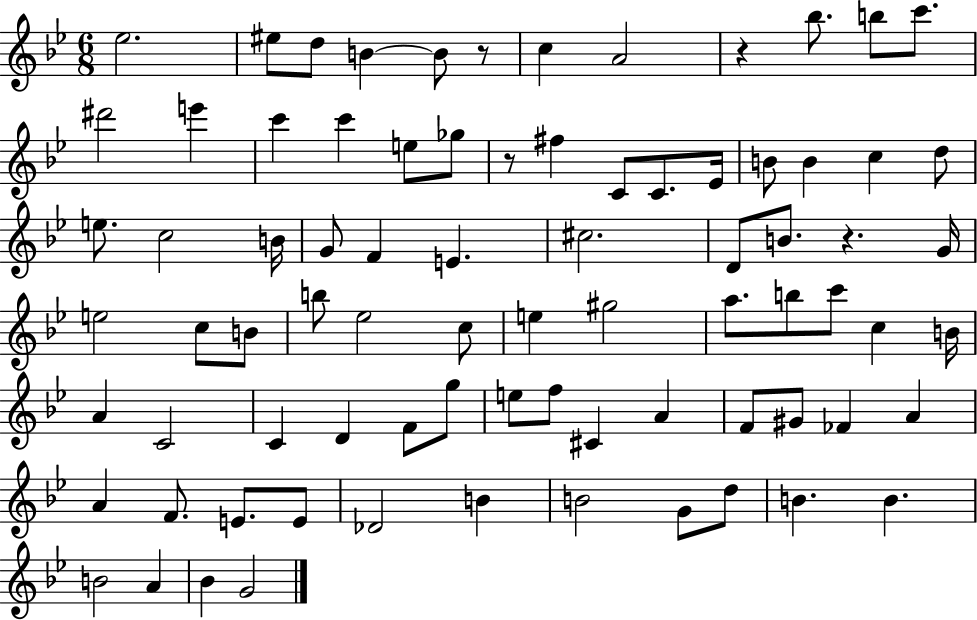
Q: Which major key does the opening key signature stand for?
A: Bb major